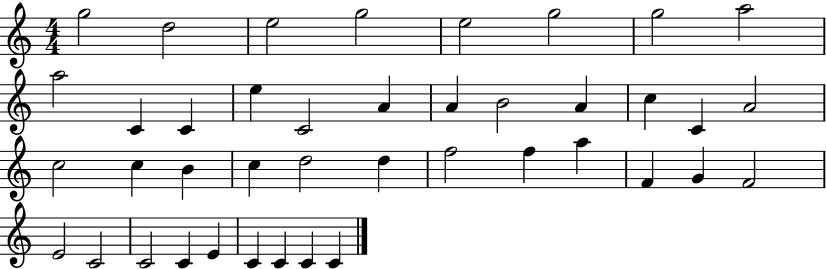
G5/h D5/h E5/h G5/h E5/h G5/h G5/h A5/h A5/h C4/q C4/q E5/q C4/h A4/q A4/q B4/h A4/q C5/q C4/q A4/h C5/h C5/q B4/q C5/q D5/h D5/q F5/h F5/q A5/q F4/q G4/q F4/h E4/h C4/h C4/h C4/q E4/q C4/q C4/q C4/q C4/q